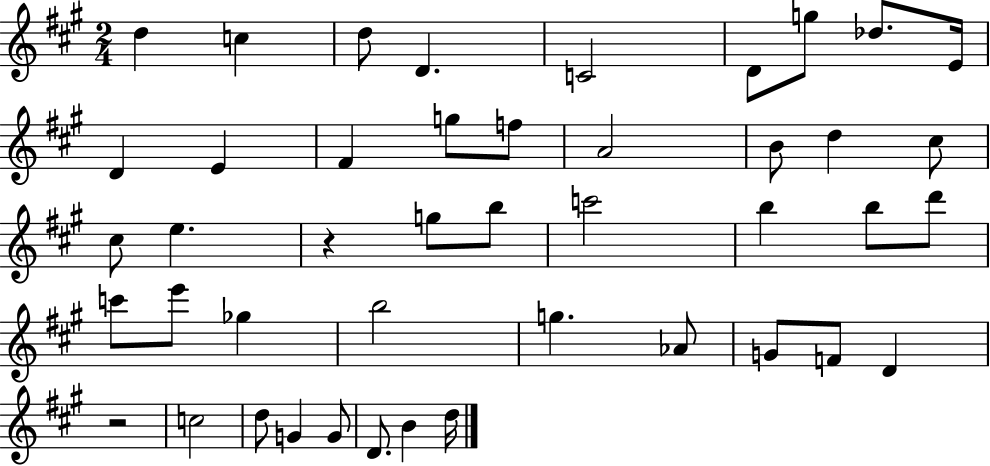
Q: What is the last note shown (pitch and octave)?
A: D5